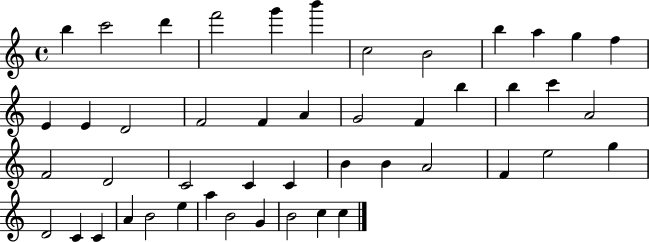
X:1
T:
M:C
L:1/8
K:C
b2 c'4 d'2 | f'4 g'2 b'2 | c4 B4 | b2 a2 g2 f2 |
E2 E2 D4 | F4 F2 A2 | G4 F2 b2 | b2 c'2 A4 |
F4 D4 | C4 C2 C2 | B2 B2 A4 | F2 e4 g2 |
D4 C2 C2 | A2 B4 e2 | a2 B4 G2 | B4 c2 c2 |]